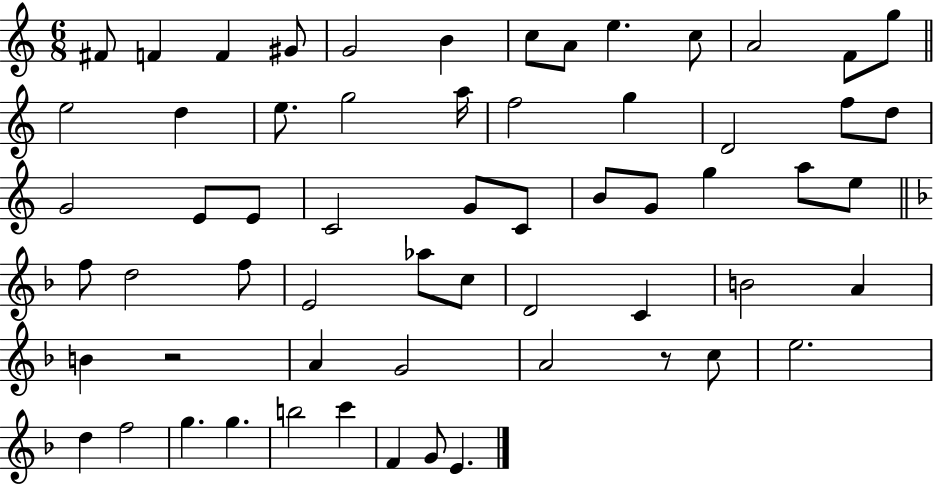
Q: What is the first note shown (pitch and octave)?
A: F#4